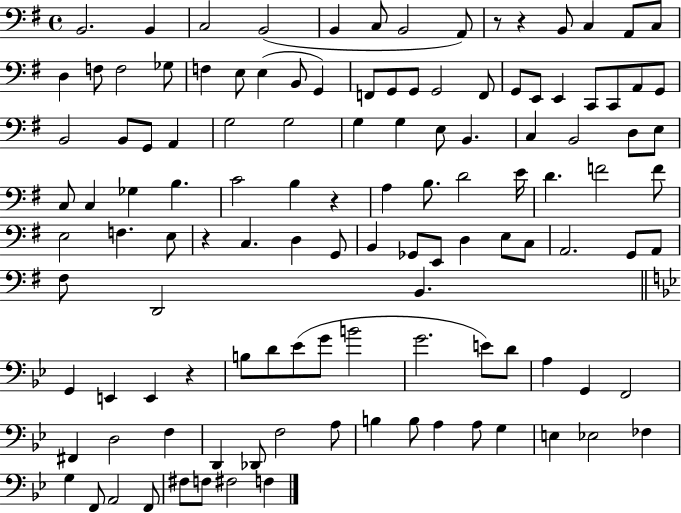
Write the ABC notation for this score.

X:1
T:
M:C
L:1/8
K:G clef=bass
B,,6 B,,2 | C,4 (B,,4 | B,,2 C, B,,4 A,,) | z z2 B,, C,2 A,, C, |
D,2 =F, =F,4 _G, | =F,2 E, (E,2 B,, G,,2) | =F,, G,, G,, G,,4 =F,, | G,, E,, E,,2 C,, C,, A,, G,, |
B,,4 B,, G,, A,,2 | G,4 G,4 | G,2 G,2 E, B,,3 | C,2 B,,4 D, E, |
C, C,2 _G,2 B,3 | C4 B,2 z2 | A,2 B,3/2 D4 E/2 | D3 =F4 =F |
E,4 =F,3 E, | z2 C,3 D,2 G,, | B,,2 _G,, E,, D,2 E, C, | A,,6 G,, A,, |
F, D,,4 B,,3 ||
K:Gm clef=bass
G,,2 =E,,2 =E,,2 z2 | =B, D (E G =B4 | G6 =E) D | A,2 G,,2 F,,4 |
^F,,2 D,4 =F,2 | D,,2 _D,, F,4 A, | =B,2 =B, A,2 A, G,2 | =E,2 _E,4 _F,2 |
G,2 F,, A,,4 F,, | ^F, =F, ^F,4 =F,2 |]